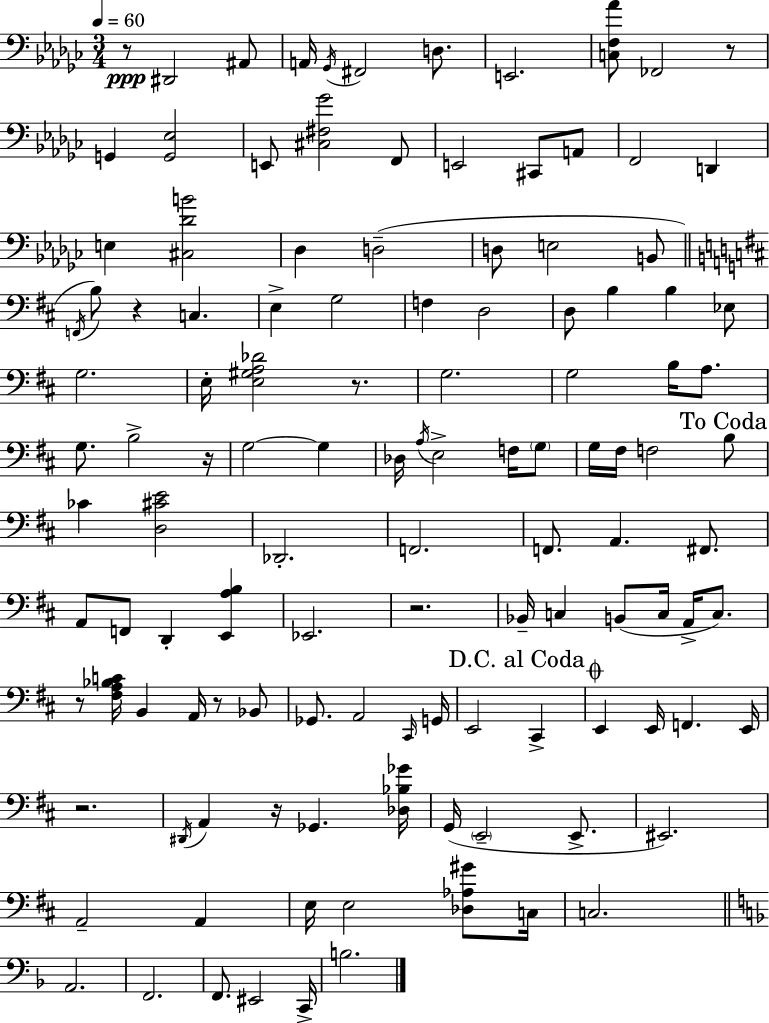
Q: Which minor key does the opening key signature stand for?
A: Eb minor